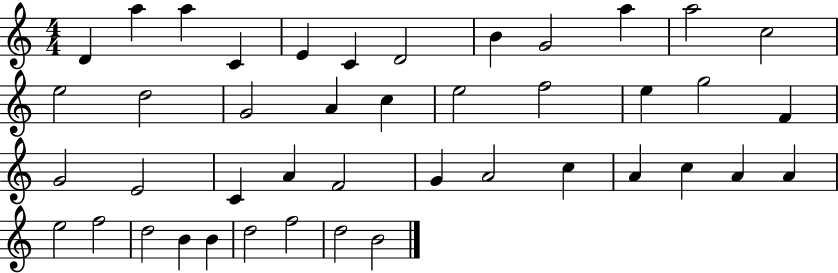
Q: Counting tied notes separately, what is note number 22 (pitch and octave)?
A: F4